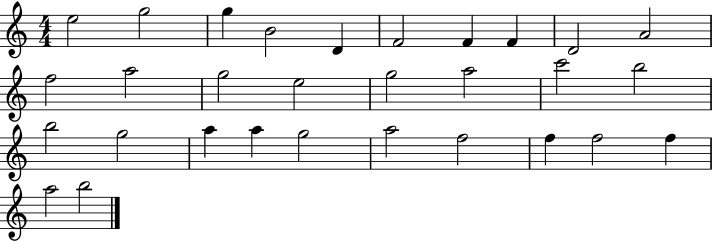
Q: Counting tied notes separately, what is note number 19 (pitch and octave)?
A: B5